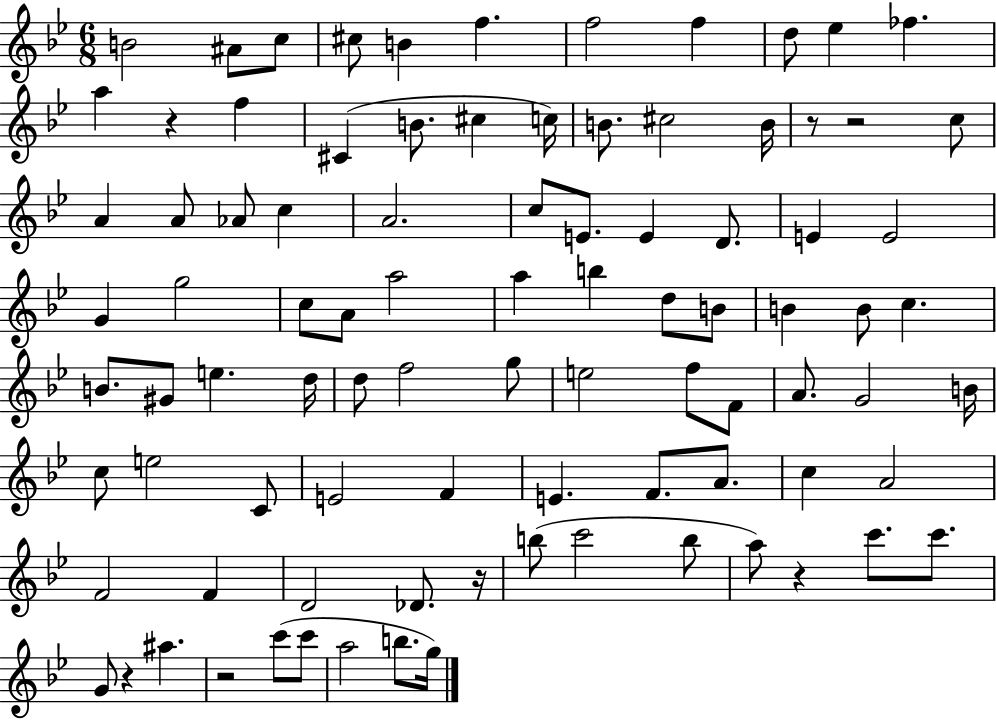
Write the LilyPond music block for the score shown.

{
  \clef treble
  \numericTimeSignature
  \time 6/8
  \key bes \major
  b'2 ais'8 c''8 | cis''8 b'4 f''4. | f''2 f''4 | d''8 ees''4 fes''4. | \break a''4 r4 f''4 | cis'4( b'8. cis''4 c''16) | b'8. cis''2 b'16 | r8 r2 c''8 | \break a'4 a'8 aes'8 c''4 | a'2. | c''8 e'8. e'4 d'8. | e'4 e'2 | \break g'4 g''2 | c''8 a'8 a''2 | a''4 b''4 d''8 b'8 | b'4 b'8 c''4. | \break b'8. gis'8 e''4. d''16 | d''8 f''2 g''8 | e''2 f''8 f'8 | a'8. g'2 b'16 | \break c''8 e''2 c'8 | e'2 f'4 | e'4. f'8. a'8. | c''4 a'2 | \break f'2 f'4 | d'2 des'8. r16 | b''8( c'''2 b''8 | a''8) r4 c'''8. c'''8. | \break g'8 r4 ais''4. | r2 c'''8( c'''8 | a''2 b''8. g''16) | \bar "|."
}